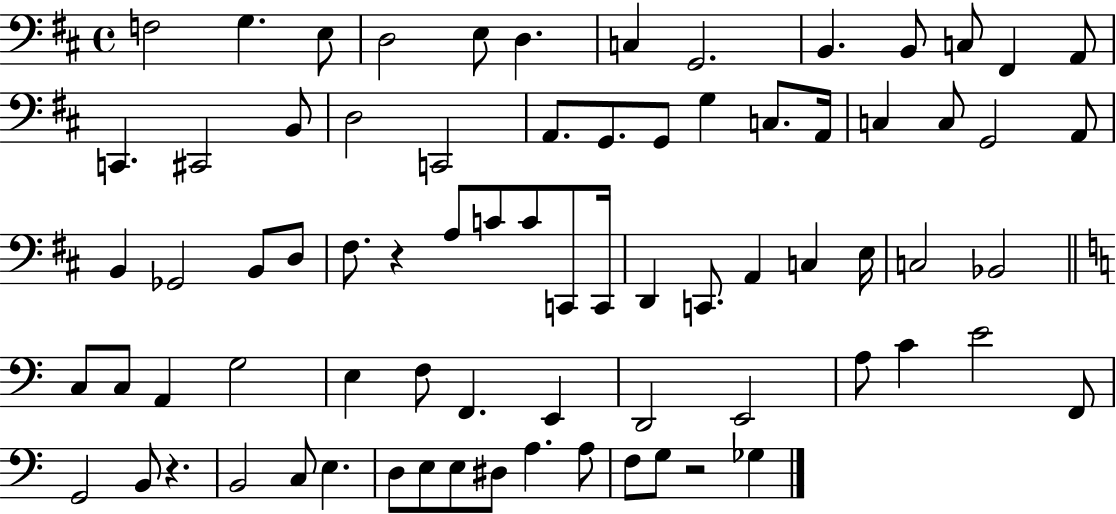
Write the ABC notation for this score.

X:1
T:
M:C
L:1/8
K:D clef=bass
=F,4 G,3 E, | D,4 E, D,3 | =C,2 G,,6 | B,,3 B,, =C, F,,2 A,, |
=C,,3 ^C,,4 B,, | D,4 =C,,4 | A,,3/2 G,,3/2 G,, G,2 =C,3/2 A,,/2 | =C,2 =C, G,,4 A,, |
B,,2 _G,,4 B,, D, | F,3/2 z2 A, =C =C =C,, =C,,/2 | D,,2 =C,,3/2 A,,2 =C,2 E,/2 | =C,4 _B,,4 ||
K:Am clef=bass
C, C, A,,2 G,4 | E,2 F, F,,3 E,,2 | D,,4 E,,4 | A, C2 E4 F,, |
G,,4 B,, z3 | B,,4 C, E,3 | D, E, E, ^D, A,3 A, | F, G, z4 _G,2 |]